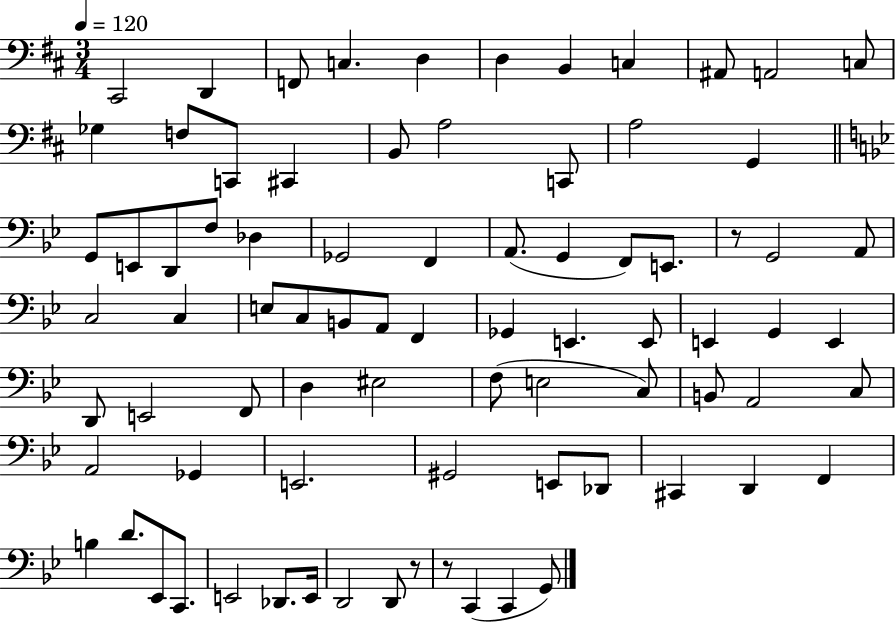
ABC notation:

X:1
T:
M:3/4
L:1/8
Q:1/4=120
K:D clef=bass
C,,4 D,,2 | =F,, =C,3 D,2 | D,2 B,,2 =C,2 | ^A,, =A,,4 =C, |
_G,2 =F, =C,, ^C,,2 | B,, A,4 =C,, | A,4 G,,2 ||
K:Bb clef=bass
G,, =E,, D,, F, _D,2 | _G,,4 F,,2 | (A,,3/2 G,,2 F,,) =E,,3/2 | z G,,4 A,, |
C,4 C,2 | =E, C, =B,, A,, F,,2 | _G,,2 =E,,3 =E,, | =E,,2 G,,2 =E,,2 |
D,, =E,,4 F,, | D,2 ^E,4 | (F, =E,4 C,) | =B,, A,,4 C, |
A,,4 _G,,2 | =E,,6 | ^G,,4 =E,, _D,, | ^C,,2 D,,2 F,,2 |
=B,2 D3/2 E,, C,,3/2 | =E,,4 _D,,3/2 =E,,/2 | D,,4 D,, z | z (C,,2 C,,2 G,,) |]